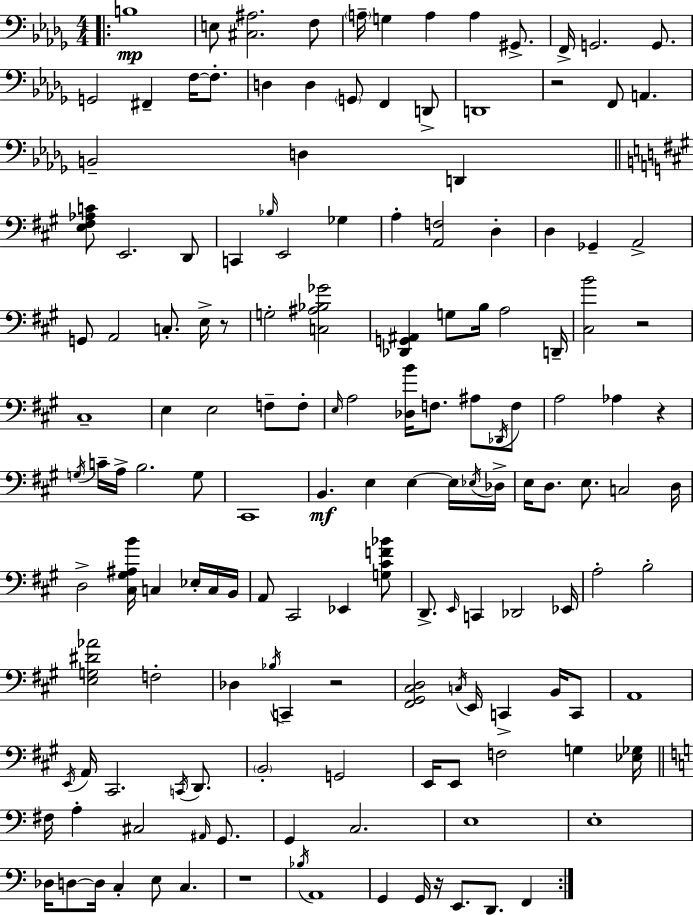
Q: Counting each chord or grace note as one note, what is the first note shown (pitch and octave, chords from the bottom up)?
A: B3